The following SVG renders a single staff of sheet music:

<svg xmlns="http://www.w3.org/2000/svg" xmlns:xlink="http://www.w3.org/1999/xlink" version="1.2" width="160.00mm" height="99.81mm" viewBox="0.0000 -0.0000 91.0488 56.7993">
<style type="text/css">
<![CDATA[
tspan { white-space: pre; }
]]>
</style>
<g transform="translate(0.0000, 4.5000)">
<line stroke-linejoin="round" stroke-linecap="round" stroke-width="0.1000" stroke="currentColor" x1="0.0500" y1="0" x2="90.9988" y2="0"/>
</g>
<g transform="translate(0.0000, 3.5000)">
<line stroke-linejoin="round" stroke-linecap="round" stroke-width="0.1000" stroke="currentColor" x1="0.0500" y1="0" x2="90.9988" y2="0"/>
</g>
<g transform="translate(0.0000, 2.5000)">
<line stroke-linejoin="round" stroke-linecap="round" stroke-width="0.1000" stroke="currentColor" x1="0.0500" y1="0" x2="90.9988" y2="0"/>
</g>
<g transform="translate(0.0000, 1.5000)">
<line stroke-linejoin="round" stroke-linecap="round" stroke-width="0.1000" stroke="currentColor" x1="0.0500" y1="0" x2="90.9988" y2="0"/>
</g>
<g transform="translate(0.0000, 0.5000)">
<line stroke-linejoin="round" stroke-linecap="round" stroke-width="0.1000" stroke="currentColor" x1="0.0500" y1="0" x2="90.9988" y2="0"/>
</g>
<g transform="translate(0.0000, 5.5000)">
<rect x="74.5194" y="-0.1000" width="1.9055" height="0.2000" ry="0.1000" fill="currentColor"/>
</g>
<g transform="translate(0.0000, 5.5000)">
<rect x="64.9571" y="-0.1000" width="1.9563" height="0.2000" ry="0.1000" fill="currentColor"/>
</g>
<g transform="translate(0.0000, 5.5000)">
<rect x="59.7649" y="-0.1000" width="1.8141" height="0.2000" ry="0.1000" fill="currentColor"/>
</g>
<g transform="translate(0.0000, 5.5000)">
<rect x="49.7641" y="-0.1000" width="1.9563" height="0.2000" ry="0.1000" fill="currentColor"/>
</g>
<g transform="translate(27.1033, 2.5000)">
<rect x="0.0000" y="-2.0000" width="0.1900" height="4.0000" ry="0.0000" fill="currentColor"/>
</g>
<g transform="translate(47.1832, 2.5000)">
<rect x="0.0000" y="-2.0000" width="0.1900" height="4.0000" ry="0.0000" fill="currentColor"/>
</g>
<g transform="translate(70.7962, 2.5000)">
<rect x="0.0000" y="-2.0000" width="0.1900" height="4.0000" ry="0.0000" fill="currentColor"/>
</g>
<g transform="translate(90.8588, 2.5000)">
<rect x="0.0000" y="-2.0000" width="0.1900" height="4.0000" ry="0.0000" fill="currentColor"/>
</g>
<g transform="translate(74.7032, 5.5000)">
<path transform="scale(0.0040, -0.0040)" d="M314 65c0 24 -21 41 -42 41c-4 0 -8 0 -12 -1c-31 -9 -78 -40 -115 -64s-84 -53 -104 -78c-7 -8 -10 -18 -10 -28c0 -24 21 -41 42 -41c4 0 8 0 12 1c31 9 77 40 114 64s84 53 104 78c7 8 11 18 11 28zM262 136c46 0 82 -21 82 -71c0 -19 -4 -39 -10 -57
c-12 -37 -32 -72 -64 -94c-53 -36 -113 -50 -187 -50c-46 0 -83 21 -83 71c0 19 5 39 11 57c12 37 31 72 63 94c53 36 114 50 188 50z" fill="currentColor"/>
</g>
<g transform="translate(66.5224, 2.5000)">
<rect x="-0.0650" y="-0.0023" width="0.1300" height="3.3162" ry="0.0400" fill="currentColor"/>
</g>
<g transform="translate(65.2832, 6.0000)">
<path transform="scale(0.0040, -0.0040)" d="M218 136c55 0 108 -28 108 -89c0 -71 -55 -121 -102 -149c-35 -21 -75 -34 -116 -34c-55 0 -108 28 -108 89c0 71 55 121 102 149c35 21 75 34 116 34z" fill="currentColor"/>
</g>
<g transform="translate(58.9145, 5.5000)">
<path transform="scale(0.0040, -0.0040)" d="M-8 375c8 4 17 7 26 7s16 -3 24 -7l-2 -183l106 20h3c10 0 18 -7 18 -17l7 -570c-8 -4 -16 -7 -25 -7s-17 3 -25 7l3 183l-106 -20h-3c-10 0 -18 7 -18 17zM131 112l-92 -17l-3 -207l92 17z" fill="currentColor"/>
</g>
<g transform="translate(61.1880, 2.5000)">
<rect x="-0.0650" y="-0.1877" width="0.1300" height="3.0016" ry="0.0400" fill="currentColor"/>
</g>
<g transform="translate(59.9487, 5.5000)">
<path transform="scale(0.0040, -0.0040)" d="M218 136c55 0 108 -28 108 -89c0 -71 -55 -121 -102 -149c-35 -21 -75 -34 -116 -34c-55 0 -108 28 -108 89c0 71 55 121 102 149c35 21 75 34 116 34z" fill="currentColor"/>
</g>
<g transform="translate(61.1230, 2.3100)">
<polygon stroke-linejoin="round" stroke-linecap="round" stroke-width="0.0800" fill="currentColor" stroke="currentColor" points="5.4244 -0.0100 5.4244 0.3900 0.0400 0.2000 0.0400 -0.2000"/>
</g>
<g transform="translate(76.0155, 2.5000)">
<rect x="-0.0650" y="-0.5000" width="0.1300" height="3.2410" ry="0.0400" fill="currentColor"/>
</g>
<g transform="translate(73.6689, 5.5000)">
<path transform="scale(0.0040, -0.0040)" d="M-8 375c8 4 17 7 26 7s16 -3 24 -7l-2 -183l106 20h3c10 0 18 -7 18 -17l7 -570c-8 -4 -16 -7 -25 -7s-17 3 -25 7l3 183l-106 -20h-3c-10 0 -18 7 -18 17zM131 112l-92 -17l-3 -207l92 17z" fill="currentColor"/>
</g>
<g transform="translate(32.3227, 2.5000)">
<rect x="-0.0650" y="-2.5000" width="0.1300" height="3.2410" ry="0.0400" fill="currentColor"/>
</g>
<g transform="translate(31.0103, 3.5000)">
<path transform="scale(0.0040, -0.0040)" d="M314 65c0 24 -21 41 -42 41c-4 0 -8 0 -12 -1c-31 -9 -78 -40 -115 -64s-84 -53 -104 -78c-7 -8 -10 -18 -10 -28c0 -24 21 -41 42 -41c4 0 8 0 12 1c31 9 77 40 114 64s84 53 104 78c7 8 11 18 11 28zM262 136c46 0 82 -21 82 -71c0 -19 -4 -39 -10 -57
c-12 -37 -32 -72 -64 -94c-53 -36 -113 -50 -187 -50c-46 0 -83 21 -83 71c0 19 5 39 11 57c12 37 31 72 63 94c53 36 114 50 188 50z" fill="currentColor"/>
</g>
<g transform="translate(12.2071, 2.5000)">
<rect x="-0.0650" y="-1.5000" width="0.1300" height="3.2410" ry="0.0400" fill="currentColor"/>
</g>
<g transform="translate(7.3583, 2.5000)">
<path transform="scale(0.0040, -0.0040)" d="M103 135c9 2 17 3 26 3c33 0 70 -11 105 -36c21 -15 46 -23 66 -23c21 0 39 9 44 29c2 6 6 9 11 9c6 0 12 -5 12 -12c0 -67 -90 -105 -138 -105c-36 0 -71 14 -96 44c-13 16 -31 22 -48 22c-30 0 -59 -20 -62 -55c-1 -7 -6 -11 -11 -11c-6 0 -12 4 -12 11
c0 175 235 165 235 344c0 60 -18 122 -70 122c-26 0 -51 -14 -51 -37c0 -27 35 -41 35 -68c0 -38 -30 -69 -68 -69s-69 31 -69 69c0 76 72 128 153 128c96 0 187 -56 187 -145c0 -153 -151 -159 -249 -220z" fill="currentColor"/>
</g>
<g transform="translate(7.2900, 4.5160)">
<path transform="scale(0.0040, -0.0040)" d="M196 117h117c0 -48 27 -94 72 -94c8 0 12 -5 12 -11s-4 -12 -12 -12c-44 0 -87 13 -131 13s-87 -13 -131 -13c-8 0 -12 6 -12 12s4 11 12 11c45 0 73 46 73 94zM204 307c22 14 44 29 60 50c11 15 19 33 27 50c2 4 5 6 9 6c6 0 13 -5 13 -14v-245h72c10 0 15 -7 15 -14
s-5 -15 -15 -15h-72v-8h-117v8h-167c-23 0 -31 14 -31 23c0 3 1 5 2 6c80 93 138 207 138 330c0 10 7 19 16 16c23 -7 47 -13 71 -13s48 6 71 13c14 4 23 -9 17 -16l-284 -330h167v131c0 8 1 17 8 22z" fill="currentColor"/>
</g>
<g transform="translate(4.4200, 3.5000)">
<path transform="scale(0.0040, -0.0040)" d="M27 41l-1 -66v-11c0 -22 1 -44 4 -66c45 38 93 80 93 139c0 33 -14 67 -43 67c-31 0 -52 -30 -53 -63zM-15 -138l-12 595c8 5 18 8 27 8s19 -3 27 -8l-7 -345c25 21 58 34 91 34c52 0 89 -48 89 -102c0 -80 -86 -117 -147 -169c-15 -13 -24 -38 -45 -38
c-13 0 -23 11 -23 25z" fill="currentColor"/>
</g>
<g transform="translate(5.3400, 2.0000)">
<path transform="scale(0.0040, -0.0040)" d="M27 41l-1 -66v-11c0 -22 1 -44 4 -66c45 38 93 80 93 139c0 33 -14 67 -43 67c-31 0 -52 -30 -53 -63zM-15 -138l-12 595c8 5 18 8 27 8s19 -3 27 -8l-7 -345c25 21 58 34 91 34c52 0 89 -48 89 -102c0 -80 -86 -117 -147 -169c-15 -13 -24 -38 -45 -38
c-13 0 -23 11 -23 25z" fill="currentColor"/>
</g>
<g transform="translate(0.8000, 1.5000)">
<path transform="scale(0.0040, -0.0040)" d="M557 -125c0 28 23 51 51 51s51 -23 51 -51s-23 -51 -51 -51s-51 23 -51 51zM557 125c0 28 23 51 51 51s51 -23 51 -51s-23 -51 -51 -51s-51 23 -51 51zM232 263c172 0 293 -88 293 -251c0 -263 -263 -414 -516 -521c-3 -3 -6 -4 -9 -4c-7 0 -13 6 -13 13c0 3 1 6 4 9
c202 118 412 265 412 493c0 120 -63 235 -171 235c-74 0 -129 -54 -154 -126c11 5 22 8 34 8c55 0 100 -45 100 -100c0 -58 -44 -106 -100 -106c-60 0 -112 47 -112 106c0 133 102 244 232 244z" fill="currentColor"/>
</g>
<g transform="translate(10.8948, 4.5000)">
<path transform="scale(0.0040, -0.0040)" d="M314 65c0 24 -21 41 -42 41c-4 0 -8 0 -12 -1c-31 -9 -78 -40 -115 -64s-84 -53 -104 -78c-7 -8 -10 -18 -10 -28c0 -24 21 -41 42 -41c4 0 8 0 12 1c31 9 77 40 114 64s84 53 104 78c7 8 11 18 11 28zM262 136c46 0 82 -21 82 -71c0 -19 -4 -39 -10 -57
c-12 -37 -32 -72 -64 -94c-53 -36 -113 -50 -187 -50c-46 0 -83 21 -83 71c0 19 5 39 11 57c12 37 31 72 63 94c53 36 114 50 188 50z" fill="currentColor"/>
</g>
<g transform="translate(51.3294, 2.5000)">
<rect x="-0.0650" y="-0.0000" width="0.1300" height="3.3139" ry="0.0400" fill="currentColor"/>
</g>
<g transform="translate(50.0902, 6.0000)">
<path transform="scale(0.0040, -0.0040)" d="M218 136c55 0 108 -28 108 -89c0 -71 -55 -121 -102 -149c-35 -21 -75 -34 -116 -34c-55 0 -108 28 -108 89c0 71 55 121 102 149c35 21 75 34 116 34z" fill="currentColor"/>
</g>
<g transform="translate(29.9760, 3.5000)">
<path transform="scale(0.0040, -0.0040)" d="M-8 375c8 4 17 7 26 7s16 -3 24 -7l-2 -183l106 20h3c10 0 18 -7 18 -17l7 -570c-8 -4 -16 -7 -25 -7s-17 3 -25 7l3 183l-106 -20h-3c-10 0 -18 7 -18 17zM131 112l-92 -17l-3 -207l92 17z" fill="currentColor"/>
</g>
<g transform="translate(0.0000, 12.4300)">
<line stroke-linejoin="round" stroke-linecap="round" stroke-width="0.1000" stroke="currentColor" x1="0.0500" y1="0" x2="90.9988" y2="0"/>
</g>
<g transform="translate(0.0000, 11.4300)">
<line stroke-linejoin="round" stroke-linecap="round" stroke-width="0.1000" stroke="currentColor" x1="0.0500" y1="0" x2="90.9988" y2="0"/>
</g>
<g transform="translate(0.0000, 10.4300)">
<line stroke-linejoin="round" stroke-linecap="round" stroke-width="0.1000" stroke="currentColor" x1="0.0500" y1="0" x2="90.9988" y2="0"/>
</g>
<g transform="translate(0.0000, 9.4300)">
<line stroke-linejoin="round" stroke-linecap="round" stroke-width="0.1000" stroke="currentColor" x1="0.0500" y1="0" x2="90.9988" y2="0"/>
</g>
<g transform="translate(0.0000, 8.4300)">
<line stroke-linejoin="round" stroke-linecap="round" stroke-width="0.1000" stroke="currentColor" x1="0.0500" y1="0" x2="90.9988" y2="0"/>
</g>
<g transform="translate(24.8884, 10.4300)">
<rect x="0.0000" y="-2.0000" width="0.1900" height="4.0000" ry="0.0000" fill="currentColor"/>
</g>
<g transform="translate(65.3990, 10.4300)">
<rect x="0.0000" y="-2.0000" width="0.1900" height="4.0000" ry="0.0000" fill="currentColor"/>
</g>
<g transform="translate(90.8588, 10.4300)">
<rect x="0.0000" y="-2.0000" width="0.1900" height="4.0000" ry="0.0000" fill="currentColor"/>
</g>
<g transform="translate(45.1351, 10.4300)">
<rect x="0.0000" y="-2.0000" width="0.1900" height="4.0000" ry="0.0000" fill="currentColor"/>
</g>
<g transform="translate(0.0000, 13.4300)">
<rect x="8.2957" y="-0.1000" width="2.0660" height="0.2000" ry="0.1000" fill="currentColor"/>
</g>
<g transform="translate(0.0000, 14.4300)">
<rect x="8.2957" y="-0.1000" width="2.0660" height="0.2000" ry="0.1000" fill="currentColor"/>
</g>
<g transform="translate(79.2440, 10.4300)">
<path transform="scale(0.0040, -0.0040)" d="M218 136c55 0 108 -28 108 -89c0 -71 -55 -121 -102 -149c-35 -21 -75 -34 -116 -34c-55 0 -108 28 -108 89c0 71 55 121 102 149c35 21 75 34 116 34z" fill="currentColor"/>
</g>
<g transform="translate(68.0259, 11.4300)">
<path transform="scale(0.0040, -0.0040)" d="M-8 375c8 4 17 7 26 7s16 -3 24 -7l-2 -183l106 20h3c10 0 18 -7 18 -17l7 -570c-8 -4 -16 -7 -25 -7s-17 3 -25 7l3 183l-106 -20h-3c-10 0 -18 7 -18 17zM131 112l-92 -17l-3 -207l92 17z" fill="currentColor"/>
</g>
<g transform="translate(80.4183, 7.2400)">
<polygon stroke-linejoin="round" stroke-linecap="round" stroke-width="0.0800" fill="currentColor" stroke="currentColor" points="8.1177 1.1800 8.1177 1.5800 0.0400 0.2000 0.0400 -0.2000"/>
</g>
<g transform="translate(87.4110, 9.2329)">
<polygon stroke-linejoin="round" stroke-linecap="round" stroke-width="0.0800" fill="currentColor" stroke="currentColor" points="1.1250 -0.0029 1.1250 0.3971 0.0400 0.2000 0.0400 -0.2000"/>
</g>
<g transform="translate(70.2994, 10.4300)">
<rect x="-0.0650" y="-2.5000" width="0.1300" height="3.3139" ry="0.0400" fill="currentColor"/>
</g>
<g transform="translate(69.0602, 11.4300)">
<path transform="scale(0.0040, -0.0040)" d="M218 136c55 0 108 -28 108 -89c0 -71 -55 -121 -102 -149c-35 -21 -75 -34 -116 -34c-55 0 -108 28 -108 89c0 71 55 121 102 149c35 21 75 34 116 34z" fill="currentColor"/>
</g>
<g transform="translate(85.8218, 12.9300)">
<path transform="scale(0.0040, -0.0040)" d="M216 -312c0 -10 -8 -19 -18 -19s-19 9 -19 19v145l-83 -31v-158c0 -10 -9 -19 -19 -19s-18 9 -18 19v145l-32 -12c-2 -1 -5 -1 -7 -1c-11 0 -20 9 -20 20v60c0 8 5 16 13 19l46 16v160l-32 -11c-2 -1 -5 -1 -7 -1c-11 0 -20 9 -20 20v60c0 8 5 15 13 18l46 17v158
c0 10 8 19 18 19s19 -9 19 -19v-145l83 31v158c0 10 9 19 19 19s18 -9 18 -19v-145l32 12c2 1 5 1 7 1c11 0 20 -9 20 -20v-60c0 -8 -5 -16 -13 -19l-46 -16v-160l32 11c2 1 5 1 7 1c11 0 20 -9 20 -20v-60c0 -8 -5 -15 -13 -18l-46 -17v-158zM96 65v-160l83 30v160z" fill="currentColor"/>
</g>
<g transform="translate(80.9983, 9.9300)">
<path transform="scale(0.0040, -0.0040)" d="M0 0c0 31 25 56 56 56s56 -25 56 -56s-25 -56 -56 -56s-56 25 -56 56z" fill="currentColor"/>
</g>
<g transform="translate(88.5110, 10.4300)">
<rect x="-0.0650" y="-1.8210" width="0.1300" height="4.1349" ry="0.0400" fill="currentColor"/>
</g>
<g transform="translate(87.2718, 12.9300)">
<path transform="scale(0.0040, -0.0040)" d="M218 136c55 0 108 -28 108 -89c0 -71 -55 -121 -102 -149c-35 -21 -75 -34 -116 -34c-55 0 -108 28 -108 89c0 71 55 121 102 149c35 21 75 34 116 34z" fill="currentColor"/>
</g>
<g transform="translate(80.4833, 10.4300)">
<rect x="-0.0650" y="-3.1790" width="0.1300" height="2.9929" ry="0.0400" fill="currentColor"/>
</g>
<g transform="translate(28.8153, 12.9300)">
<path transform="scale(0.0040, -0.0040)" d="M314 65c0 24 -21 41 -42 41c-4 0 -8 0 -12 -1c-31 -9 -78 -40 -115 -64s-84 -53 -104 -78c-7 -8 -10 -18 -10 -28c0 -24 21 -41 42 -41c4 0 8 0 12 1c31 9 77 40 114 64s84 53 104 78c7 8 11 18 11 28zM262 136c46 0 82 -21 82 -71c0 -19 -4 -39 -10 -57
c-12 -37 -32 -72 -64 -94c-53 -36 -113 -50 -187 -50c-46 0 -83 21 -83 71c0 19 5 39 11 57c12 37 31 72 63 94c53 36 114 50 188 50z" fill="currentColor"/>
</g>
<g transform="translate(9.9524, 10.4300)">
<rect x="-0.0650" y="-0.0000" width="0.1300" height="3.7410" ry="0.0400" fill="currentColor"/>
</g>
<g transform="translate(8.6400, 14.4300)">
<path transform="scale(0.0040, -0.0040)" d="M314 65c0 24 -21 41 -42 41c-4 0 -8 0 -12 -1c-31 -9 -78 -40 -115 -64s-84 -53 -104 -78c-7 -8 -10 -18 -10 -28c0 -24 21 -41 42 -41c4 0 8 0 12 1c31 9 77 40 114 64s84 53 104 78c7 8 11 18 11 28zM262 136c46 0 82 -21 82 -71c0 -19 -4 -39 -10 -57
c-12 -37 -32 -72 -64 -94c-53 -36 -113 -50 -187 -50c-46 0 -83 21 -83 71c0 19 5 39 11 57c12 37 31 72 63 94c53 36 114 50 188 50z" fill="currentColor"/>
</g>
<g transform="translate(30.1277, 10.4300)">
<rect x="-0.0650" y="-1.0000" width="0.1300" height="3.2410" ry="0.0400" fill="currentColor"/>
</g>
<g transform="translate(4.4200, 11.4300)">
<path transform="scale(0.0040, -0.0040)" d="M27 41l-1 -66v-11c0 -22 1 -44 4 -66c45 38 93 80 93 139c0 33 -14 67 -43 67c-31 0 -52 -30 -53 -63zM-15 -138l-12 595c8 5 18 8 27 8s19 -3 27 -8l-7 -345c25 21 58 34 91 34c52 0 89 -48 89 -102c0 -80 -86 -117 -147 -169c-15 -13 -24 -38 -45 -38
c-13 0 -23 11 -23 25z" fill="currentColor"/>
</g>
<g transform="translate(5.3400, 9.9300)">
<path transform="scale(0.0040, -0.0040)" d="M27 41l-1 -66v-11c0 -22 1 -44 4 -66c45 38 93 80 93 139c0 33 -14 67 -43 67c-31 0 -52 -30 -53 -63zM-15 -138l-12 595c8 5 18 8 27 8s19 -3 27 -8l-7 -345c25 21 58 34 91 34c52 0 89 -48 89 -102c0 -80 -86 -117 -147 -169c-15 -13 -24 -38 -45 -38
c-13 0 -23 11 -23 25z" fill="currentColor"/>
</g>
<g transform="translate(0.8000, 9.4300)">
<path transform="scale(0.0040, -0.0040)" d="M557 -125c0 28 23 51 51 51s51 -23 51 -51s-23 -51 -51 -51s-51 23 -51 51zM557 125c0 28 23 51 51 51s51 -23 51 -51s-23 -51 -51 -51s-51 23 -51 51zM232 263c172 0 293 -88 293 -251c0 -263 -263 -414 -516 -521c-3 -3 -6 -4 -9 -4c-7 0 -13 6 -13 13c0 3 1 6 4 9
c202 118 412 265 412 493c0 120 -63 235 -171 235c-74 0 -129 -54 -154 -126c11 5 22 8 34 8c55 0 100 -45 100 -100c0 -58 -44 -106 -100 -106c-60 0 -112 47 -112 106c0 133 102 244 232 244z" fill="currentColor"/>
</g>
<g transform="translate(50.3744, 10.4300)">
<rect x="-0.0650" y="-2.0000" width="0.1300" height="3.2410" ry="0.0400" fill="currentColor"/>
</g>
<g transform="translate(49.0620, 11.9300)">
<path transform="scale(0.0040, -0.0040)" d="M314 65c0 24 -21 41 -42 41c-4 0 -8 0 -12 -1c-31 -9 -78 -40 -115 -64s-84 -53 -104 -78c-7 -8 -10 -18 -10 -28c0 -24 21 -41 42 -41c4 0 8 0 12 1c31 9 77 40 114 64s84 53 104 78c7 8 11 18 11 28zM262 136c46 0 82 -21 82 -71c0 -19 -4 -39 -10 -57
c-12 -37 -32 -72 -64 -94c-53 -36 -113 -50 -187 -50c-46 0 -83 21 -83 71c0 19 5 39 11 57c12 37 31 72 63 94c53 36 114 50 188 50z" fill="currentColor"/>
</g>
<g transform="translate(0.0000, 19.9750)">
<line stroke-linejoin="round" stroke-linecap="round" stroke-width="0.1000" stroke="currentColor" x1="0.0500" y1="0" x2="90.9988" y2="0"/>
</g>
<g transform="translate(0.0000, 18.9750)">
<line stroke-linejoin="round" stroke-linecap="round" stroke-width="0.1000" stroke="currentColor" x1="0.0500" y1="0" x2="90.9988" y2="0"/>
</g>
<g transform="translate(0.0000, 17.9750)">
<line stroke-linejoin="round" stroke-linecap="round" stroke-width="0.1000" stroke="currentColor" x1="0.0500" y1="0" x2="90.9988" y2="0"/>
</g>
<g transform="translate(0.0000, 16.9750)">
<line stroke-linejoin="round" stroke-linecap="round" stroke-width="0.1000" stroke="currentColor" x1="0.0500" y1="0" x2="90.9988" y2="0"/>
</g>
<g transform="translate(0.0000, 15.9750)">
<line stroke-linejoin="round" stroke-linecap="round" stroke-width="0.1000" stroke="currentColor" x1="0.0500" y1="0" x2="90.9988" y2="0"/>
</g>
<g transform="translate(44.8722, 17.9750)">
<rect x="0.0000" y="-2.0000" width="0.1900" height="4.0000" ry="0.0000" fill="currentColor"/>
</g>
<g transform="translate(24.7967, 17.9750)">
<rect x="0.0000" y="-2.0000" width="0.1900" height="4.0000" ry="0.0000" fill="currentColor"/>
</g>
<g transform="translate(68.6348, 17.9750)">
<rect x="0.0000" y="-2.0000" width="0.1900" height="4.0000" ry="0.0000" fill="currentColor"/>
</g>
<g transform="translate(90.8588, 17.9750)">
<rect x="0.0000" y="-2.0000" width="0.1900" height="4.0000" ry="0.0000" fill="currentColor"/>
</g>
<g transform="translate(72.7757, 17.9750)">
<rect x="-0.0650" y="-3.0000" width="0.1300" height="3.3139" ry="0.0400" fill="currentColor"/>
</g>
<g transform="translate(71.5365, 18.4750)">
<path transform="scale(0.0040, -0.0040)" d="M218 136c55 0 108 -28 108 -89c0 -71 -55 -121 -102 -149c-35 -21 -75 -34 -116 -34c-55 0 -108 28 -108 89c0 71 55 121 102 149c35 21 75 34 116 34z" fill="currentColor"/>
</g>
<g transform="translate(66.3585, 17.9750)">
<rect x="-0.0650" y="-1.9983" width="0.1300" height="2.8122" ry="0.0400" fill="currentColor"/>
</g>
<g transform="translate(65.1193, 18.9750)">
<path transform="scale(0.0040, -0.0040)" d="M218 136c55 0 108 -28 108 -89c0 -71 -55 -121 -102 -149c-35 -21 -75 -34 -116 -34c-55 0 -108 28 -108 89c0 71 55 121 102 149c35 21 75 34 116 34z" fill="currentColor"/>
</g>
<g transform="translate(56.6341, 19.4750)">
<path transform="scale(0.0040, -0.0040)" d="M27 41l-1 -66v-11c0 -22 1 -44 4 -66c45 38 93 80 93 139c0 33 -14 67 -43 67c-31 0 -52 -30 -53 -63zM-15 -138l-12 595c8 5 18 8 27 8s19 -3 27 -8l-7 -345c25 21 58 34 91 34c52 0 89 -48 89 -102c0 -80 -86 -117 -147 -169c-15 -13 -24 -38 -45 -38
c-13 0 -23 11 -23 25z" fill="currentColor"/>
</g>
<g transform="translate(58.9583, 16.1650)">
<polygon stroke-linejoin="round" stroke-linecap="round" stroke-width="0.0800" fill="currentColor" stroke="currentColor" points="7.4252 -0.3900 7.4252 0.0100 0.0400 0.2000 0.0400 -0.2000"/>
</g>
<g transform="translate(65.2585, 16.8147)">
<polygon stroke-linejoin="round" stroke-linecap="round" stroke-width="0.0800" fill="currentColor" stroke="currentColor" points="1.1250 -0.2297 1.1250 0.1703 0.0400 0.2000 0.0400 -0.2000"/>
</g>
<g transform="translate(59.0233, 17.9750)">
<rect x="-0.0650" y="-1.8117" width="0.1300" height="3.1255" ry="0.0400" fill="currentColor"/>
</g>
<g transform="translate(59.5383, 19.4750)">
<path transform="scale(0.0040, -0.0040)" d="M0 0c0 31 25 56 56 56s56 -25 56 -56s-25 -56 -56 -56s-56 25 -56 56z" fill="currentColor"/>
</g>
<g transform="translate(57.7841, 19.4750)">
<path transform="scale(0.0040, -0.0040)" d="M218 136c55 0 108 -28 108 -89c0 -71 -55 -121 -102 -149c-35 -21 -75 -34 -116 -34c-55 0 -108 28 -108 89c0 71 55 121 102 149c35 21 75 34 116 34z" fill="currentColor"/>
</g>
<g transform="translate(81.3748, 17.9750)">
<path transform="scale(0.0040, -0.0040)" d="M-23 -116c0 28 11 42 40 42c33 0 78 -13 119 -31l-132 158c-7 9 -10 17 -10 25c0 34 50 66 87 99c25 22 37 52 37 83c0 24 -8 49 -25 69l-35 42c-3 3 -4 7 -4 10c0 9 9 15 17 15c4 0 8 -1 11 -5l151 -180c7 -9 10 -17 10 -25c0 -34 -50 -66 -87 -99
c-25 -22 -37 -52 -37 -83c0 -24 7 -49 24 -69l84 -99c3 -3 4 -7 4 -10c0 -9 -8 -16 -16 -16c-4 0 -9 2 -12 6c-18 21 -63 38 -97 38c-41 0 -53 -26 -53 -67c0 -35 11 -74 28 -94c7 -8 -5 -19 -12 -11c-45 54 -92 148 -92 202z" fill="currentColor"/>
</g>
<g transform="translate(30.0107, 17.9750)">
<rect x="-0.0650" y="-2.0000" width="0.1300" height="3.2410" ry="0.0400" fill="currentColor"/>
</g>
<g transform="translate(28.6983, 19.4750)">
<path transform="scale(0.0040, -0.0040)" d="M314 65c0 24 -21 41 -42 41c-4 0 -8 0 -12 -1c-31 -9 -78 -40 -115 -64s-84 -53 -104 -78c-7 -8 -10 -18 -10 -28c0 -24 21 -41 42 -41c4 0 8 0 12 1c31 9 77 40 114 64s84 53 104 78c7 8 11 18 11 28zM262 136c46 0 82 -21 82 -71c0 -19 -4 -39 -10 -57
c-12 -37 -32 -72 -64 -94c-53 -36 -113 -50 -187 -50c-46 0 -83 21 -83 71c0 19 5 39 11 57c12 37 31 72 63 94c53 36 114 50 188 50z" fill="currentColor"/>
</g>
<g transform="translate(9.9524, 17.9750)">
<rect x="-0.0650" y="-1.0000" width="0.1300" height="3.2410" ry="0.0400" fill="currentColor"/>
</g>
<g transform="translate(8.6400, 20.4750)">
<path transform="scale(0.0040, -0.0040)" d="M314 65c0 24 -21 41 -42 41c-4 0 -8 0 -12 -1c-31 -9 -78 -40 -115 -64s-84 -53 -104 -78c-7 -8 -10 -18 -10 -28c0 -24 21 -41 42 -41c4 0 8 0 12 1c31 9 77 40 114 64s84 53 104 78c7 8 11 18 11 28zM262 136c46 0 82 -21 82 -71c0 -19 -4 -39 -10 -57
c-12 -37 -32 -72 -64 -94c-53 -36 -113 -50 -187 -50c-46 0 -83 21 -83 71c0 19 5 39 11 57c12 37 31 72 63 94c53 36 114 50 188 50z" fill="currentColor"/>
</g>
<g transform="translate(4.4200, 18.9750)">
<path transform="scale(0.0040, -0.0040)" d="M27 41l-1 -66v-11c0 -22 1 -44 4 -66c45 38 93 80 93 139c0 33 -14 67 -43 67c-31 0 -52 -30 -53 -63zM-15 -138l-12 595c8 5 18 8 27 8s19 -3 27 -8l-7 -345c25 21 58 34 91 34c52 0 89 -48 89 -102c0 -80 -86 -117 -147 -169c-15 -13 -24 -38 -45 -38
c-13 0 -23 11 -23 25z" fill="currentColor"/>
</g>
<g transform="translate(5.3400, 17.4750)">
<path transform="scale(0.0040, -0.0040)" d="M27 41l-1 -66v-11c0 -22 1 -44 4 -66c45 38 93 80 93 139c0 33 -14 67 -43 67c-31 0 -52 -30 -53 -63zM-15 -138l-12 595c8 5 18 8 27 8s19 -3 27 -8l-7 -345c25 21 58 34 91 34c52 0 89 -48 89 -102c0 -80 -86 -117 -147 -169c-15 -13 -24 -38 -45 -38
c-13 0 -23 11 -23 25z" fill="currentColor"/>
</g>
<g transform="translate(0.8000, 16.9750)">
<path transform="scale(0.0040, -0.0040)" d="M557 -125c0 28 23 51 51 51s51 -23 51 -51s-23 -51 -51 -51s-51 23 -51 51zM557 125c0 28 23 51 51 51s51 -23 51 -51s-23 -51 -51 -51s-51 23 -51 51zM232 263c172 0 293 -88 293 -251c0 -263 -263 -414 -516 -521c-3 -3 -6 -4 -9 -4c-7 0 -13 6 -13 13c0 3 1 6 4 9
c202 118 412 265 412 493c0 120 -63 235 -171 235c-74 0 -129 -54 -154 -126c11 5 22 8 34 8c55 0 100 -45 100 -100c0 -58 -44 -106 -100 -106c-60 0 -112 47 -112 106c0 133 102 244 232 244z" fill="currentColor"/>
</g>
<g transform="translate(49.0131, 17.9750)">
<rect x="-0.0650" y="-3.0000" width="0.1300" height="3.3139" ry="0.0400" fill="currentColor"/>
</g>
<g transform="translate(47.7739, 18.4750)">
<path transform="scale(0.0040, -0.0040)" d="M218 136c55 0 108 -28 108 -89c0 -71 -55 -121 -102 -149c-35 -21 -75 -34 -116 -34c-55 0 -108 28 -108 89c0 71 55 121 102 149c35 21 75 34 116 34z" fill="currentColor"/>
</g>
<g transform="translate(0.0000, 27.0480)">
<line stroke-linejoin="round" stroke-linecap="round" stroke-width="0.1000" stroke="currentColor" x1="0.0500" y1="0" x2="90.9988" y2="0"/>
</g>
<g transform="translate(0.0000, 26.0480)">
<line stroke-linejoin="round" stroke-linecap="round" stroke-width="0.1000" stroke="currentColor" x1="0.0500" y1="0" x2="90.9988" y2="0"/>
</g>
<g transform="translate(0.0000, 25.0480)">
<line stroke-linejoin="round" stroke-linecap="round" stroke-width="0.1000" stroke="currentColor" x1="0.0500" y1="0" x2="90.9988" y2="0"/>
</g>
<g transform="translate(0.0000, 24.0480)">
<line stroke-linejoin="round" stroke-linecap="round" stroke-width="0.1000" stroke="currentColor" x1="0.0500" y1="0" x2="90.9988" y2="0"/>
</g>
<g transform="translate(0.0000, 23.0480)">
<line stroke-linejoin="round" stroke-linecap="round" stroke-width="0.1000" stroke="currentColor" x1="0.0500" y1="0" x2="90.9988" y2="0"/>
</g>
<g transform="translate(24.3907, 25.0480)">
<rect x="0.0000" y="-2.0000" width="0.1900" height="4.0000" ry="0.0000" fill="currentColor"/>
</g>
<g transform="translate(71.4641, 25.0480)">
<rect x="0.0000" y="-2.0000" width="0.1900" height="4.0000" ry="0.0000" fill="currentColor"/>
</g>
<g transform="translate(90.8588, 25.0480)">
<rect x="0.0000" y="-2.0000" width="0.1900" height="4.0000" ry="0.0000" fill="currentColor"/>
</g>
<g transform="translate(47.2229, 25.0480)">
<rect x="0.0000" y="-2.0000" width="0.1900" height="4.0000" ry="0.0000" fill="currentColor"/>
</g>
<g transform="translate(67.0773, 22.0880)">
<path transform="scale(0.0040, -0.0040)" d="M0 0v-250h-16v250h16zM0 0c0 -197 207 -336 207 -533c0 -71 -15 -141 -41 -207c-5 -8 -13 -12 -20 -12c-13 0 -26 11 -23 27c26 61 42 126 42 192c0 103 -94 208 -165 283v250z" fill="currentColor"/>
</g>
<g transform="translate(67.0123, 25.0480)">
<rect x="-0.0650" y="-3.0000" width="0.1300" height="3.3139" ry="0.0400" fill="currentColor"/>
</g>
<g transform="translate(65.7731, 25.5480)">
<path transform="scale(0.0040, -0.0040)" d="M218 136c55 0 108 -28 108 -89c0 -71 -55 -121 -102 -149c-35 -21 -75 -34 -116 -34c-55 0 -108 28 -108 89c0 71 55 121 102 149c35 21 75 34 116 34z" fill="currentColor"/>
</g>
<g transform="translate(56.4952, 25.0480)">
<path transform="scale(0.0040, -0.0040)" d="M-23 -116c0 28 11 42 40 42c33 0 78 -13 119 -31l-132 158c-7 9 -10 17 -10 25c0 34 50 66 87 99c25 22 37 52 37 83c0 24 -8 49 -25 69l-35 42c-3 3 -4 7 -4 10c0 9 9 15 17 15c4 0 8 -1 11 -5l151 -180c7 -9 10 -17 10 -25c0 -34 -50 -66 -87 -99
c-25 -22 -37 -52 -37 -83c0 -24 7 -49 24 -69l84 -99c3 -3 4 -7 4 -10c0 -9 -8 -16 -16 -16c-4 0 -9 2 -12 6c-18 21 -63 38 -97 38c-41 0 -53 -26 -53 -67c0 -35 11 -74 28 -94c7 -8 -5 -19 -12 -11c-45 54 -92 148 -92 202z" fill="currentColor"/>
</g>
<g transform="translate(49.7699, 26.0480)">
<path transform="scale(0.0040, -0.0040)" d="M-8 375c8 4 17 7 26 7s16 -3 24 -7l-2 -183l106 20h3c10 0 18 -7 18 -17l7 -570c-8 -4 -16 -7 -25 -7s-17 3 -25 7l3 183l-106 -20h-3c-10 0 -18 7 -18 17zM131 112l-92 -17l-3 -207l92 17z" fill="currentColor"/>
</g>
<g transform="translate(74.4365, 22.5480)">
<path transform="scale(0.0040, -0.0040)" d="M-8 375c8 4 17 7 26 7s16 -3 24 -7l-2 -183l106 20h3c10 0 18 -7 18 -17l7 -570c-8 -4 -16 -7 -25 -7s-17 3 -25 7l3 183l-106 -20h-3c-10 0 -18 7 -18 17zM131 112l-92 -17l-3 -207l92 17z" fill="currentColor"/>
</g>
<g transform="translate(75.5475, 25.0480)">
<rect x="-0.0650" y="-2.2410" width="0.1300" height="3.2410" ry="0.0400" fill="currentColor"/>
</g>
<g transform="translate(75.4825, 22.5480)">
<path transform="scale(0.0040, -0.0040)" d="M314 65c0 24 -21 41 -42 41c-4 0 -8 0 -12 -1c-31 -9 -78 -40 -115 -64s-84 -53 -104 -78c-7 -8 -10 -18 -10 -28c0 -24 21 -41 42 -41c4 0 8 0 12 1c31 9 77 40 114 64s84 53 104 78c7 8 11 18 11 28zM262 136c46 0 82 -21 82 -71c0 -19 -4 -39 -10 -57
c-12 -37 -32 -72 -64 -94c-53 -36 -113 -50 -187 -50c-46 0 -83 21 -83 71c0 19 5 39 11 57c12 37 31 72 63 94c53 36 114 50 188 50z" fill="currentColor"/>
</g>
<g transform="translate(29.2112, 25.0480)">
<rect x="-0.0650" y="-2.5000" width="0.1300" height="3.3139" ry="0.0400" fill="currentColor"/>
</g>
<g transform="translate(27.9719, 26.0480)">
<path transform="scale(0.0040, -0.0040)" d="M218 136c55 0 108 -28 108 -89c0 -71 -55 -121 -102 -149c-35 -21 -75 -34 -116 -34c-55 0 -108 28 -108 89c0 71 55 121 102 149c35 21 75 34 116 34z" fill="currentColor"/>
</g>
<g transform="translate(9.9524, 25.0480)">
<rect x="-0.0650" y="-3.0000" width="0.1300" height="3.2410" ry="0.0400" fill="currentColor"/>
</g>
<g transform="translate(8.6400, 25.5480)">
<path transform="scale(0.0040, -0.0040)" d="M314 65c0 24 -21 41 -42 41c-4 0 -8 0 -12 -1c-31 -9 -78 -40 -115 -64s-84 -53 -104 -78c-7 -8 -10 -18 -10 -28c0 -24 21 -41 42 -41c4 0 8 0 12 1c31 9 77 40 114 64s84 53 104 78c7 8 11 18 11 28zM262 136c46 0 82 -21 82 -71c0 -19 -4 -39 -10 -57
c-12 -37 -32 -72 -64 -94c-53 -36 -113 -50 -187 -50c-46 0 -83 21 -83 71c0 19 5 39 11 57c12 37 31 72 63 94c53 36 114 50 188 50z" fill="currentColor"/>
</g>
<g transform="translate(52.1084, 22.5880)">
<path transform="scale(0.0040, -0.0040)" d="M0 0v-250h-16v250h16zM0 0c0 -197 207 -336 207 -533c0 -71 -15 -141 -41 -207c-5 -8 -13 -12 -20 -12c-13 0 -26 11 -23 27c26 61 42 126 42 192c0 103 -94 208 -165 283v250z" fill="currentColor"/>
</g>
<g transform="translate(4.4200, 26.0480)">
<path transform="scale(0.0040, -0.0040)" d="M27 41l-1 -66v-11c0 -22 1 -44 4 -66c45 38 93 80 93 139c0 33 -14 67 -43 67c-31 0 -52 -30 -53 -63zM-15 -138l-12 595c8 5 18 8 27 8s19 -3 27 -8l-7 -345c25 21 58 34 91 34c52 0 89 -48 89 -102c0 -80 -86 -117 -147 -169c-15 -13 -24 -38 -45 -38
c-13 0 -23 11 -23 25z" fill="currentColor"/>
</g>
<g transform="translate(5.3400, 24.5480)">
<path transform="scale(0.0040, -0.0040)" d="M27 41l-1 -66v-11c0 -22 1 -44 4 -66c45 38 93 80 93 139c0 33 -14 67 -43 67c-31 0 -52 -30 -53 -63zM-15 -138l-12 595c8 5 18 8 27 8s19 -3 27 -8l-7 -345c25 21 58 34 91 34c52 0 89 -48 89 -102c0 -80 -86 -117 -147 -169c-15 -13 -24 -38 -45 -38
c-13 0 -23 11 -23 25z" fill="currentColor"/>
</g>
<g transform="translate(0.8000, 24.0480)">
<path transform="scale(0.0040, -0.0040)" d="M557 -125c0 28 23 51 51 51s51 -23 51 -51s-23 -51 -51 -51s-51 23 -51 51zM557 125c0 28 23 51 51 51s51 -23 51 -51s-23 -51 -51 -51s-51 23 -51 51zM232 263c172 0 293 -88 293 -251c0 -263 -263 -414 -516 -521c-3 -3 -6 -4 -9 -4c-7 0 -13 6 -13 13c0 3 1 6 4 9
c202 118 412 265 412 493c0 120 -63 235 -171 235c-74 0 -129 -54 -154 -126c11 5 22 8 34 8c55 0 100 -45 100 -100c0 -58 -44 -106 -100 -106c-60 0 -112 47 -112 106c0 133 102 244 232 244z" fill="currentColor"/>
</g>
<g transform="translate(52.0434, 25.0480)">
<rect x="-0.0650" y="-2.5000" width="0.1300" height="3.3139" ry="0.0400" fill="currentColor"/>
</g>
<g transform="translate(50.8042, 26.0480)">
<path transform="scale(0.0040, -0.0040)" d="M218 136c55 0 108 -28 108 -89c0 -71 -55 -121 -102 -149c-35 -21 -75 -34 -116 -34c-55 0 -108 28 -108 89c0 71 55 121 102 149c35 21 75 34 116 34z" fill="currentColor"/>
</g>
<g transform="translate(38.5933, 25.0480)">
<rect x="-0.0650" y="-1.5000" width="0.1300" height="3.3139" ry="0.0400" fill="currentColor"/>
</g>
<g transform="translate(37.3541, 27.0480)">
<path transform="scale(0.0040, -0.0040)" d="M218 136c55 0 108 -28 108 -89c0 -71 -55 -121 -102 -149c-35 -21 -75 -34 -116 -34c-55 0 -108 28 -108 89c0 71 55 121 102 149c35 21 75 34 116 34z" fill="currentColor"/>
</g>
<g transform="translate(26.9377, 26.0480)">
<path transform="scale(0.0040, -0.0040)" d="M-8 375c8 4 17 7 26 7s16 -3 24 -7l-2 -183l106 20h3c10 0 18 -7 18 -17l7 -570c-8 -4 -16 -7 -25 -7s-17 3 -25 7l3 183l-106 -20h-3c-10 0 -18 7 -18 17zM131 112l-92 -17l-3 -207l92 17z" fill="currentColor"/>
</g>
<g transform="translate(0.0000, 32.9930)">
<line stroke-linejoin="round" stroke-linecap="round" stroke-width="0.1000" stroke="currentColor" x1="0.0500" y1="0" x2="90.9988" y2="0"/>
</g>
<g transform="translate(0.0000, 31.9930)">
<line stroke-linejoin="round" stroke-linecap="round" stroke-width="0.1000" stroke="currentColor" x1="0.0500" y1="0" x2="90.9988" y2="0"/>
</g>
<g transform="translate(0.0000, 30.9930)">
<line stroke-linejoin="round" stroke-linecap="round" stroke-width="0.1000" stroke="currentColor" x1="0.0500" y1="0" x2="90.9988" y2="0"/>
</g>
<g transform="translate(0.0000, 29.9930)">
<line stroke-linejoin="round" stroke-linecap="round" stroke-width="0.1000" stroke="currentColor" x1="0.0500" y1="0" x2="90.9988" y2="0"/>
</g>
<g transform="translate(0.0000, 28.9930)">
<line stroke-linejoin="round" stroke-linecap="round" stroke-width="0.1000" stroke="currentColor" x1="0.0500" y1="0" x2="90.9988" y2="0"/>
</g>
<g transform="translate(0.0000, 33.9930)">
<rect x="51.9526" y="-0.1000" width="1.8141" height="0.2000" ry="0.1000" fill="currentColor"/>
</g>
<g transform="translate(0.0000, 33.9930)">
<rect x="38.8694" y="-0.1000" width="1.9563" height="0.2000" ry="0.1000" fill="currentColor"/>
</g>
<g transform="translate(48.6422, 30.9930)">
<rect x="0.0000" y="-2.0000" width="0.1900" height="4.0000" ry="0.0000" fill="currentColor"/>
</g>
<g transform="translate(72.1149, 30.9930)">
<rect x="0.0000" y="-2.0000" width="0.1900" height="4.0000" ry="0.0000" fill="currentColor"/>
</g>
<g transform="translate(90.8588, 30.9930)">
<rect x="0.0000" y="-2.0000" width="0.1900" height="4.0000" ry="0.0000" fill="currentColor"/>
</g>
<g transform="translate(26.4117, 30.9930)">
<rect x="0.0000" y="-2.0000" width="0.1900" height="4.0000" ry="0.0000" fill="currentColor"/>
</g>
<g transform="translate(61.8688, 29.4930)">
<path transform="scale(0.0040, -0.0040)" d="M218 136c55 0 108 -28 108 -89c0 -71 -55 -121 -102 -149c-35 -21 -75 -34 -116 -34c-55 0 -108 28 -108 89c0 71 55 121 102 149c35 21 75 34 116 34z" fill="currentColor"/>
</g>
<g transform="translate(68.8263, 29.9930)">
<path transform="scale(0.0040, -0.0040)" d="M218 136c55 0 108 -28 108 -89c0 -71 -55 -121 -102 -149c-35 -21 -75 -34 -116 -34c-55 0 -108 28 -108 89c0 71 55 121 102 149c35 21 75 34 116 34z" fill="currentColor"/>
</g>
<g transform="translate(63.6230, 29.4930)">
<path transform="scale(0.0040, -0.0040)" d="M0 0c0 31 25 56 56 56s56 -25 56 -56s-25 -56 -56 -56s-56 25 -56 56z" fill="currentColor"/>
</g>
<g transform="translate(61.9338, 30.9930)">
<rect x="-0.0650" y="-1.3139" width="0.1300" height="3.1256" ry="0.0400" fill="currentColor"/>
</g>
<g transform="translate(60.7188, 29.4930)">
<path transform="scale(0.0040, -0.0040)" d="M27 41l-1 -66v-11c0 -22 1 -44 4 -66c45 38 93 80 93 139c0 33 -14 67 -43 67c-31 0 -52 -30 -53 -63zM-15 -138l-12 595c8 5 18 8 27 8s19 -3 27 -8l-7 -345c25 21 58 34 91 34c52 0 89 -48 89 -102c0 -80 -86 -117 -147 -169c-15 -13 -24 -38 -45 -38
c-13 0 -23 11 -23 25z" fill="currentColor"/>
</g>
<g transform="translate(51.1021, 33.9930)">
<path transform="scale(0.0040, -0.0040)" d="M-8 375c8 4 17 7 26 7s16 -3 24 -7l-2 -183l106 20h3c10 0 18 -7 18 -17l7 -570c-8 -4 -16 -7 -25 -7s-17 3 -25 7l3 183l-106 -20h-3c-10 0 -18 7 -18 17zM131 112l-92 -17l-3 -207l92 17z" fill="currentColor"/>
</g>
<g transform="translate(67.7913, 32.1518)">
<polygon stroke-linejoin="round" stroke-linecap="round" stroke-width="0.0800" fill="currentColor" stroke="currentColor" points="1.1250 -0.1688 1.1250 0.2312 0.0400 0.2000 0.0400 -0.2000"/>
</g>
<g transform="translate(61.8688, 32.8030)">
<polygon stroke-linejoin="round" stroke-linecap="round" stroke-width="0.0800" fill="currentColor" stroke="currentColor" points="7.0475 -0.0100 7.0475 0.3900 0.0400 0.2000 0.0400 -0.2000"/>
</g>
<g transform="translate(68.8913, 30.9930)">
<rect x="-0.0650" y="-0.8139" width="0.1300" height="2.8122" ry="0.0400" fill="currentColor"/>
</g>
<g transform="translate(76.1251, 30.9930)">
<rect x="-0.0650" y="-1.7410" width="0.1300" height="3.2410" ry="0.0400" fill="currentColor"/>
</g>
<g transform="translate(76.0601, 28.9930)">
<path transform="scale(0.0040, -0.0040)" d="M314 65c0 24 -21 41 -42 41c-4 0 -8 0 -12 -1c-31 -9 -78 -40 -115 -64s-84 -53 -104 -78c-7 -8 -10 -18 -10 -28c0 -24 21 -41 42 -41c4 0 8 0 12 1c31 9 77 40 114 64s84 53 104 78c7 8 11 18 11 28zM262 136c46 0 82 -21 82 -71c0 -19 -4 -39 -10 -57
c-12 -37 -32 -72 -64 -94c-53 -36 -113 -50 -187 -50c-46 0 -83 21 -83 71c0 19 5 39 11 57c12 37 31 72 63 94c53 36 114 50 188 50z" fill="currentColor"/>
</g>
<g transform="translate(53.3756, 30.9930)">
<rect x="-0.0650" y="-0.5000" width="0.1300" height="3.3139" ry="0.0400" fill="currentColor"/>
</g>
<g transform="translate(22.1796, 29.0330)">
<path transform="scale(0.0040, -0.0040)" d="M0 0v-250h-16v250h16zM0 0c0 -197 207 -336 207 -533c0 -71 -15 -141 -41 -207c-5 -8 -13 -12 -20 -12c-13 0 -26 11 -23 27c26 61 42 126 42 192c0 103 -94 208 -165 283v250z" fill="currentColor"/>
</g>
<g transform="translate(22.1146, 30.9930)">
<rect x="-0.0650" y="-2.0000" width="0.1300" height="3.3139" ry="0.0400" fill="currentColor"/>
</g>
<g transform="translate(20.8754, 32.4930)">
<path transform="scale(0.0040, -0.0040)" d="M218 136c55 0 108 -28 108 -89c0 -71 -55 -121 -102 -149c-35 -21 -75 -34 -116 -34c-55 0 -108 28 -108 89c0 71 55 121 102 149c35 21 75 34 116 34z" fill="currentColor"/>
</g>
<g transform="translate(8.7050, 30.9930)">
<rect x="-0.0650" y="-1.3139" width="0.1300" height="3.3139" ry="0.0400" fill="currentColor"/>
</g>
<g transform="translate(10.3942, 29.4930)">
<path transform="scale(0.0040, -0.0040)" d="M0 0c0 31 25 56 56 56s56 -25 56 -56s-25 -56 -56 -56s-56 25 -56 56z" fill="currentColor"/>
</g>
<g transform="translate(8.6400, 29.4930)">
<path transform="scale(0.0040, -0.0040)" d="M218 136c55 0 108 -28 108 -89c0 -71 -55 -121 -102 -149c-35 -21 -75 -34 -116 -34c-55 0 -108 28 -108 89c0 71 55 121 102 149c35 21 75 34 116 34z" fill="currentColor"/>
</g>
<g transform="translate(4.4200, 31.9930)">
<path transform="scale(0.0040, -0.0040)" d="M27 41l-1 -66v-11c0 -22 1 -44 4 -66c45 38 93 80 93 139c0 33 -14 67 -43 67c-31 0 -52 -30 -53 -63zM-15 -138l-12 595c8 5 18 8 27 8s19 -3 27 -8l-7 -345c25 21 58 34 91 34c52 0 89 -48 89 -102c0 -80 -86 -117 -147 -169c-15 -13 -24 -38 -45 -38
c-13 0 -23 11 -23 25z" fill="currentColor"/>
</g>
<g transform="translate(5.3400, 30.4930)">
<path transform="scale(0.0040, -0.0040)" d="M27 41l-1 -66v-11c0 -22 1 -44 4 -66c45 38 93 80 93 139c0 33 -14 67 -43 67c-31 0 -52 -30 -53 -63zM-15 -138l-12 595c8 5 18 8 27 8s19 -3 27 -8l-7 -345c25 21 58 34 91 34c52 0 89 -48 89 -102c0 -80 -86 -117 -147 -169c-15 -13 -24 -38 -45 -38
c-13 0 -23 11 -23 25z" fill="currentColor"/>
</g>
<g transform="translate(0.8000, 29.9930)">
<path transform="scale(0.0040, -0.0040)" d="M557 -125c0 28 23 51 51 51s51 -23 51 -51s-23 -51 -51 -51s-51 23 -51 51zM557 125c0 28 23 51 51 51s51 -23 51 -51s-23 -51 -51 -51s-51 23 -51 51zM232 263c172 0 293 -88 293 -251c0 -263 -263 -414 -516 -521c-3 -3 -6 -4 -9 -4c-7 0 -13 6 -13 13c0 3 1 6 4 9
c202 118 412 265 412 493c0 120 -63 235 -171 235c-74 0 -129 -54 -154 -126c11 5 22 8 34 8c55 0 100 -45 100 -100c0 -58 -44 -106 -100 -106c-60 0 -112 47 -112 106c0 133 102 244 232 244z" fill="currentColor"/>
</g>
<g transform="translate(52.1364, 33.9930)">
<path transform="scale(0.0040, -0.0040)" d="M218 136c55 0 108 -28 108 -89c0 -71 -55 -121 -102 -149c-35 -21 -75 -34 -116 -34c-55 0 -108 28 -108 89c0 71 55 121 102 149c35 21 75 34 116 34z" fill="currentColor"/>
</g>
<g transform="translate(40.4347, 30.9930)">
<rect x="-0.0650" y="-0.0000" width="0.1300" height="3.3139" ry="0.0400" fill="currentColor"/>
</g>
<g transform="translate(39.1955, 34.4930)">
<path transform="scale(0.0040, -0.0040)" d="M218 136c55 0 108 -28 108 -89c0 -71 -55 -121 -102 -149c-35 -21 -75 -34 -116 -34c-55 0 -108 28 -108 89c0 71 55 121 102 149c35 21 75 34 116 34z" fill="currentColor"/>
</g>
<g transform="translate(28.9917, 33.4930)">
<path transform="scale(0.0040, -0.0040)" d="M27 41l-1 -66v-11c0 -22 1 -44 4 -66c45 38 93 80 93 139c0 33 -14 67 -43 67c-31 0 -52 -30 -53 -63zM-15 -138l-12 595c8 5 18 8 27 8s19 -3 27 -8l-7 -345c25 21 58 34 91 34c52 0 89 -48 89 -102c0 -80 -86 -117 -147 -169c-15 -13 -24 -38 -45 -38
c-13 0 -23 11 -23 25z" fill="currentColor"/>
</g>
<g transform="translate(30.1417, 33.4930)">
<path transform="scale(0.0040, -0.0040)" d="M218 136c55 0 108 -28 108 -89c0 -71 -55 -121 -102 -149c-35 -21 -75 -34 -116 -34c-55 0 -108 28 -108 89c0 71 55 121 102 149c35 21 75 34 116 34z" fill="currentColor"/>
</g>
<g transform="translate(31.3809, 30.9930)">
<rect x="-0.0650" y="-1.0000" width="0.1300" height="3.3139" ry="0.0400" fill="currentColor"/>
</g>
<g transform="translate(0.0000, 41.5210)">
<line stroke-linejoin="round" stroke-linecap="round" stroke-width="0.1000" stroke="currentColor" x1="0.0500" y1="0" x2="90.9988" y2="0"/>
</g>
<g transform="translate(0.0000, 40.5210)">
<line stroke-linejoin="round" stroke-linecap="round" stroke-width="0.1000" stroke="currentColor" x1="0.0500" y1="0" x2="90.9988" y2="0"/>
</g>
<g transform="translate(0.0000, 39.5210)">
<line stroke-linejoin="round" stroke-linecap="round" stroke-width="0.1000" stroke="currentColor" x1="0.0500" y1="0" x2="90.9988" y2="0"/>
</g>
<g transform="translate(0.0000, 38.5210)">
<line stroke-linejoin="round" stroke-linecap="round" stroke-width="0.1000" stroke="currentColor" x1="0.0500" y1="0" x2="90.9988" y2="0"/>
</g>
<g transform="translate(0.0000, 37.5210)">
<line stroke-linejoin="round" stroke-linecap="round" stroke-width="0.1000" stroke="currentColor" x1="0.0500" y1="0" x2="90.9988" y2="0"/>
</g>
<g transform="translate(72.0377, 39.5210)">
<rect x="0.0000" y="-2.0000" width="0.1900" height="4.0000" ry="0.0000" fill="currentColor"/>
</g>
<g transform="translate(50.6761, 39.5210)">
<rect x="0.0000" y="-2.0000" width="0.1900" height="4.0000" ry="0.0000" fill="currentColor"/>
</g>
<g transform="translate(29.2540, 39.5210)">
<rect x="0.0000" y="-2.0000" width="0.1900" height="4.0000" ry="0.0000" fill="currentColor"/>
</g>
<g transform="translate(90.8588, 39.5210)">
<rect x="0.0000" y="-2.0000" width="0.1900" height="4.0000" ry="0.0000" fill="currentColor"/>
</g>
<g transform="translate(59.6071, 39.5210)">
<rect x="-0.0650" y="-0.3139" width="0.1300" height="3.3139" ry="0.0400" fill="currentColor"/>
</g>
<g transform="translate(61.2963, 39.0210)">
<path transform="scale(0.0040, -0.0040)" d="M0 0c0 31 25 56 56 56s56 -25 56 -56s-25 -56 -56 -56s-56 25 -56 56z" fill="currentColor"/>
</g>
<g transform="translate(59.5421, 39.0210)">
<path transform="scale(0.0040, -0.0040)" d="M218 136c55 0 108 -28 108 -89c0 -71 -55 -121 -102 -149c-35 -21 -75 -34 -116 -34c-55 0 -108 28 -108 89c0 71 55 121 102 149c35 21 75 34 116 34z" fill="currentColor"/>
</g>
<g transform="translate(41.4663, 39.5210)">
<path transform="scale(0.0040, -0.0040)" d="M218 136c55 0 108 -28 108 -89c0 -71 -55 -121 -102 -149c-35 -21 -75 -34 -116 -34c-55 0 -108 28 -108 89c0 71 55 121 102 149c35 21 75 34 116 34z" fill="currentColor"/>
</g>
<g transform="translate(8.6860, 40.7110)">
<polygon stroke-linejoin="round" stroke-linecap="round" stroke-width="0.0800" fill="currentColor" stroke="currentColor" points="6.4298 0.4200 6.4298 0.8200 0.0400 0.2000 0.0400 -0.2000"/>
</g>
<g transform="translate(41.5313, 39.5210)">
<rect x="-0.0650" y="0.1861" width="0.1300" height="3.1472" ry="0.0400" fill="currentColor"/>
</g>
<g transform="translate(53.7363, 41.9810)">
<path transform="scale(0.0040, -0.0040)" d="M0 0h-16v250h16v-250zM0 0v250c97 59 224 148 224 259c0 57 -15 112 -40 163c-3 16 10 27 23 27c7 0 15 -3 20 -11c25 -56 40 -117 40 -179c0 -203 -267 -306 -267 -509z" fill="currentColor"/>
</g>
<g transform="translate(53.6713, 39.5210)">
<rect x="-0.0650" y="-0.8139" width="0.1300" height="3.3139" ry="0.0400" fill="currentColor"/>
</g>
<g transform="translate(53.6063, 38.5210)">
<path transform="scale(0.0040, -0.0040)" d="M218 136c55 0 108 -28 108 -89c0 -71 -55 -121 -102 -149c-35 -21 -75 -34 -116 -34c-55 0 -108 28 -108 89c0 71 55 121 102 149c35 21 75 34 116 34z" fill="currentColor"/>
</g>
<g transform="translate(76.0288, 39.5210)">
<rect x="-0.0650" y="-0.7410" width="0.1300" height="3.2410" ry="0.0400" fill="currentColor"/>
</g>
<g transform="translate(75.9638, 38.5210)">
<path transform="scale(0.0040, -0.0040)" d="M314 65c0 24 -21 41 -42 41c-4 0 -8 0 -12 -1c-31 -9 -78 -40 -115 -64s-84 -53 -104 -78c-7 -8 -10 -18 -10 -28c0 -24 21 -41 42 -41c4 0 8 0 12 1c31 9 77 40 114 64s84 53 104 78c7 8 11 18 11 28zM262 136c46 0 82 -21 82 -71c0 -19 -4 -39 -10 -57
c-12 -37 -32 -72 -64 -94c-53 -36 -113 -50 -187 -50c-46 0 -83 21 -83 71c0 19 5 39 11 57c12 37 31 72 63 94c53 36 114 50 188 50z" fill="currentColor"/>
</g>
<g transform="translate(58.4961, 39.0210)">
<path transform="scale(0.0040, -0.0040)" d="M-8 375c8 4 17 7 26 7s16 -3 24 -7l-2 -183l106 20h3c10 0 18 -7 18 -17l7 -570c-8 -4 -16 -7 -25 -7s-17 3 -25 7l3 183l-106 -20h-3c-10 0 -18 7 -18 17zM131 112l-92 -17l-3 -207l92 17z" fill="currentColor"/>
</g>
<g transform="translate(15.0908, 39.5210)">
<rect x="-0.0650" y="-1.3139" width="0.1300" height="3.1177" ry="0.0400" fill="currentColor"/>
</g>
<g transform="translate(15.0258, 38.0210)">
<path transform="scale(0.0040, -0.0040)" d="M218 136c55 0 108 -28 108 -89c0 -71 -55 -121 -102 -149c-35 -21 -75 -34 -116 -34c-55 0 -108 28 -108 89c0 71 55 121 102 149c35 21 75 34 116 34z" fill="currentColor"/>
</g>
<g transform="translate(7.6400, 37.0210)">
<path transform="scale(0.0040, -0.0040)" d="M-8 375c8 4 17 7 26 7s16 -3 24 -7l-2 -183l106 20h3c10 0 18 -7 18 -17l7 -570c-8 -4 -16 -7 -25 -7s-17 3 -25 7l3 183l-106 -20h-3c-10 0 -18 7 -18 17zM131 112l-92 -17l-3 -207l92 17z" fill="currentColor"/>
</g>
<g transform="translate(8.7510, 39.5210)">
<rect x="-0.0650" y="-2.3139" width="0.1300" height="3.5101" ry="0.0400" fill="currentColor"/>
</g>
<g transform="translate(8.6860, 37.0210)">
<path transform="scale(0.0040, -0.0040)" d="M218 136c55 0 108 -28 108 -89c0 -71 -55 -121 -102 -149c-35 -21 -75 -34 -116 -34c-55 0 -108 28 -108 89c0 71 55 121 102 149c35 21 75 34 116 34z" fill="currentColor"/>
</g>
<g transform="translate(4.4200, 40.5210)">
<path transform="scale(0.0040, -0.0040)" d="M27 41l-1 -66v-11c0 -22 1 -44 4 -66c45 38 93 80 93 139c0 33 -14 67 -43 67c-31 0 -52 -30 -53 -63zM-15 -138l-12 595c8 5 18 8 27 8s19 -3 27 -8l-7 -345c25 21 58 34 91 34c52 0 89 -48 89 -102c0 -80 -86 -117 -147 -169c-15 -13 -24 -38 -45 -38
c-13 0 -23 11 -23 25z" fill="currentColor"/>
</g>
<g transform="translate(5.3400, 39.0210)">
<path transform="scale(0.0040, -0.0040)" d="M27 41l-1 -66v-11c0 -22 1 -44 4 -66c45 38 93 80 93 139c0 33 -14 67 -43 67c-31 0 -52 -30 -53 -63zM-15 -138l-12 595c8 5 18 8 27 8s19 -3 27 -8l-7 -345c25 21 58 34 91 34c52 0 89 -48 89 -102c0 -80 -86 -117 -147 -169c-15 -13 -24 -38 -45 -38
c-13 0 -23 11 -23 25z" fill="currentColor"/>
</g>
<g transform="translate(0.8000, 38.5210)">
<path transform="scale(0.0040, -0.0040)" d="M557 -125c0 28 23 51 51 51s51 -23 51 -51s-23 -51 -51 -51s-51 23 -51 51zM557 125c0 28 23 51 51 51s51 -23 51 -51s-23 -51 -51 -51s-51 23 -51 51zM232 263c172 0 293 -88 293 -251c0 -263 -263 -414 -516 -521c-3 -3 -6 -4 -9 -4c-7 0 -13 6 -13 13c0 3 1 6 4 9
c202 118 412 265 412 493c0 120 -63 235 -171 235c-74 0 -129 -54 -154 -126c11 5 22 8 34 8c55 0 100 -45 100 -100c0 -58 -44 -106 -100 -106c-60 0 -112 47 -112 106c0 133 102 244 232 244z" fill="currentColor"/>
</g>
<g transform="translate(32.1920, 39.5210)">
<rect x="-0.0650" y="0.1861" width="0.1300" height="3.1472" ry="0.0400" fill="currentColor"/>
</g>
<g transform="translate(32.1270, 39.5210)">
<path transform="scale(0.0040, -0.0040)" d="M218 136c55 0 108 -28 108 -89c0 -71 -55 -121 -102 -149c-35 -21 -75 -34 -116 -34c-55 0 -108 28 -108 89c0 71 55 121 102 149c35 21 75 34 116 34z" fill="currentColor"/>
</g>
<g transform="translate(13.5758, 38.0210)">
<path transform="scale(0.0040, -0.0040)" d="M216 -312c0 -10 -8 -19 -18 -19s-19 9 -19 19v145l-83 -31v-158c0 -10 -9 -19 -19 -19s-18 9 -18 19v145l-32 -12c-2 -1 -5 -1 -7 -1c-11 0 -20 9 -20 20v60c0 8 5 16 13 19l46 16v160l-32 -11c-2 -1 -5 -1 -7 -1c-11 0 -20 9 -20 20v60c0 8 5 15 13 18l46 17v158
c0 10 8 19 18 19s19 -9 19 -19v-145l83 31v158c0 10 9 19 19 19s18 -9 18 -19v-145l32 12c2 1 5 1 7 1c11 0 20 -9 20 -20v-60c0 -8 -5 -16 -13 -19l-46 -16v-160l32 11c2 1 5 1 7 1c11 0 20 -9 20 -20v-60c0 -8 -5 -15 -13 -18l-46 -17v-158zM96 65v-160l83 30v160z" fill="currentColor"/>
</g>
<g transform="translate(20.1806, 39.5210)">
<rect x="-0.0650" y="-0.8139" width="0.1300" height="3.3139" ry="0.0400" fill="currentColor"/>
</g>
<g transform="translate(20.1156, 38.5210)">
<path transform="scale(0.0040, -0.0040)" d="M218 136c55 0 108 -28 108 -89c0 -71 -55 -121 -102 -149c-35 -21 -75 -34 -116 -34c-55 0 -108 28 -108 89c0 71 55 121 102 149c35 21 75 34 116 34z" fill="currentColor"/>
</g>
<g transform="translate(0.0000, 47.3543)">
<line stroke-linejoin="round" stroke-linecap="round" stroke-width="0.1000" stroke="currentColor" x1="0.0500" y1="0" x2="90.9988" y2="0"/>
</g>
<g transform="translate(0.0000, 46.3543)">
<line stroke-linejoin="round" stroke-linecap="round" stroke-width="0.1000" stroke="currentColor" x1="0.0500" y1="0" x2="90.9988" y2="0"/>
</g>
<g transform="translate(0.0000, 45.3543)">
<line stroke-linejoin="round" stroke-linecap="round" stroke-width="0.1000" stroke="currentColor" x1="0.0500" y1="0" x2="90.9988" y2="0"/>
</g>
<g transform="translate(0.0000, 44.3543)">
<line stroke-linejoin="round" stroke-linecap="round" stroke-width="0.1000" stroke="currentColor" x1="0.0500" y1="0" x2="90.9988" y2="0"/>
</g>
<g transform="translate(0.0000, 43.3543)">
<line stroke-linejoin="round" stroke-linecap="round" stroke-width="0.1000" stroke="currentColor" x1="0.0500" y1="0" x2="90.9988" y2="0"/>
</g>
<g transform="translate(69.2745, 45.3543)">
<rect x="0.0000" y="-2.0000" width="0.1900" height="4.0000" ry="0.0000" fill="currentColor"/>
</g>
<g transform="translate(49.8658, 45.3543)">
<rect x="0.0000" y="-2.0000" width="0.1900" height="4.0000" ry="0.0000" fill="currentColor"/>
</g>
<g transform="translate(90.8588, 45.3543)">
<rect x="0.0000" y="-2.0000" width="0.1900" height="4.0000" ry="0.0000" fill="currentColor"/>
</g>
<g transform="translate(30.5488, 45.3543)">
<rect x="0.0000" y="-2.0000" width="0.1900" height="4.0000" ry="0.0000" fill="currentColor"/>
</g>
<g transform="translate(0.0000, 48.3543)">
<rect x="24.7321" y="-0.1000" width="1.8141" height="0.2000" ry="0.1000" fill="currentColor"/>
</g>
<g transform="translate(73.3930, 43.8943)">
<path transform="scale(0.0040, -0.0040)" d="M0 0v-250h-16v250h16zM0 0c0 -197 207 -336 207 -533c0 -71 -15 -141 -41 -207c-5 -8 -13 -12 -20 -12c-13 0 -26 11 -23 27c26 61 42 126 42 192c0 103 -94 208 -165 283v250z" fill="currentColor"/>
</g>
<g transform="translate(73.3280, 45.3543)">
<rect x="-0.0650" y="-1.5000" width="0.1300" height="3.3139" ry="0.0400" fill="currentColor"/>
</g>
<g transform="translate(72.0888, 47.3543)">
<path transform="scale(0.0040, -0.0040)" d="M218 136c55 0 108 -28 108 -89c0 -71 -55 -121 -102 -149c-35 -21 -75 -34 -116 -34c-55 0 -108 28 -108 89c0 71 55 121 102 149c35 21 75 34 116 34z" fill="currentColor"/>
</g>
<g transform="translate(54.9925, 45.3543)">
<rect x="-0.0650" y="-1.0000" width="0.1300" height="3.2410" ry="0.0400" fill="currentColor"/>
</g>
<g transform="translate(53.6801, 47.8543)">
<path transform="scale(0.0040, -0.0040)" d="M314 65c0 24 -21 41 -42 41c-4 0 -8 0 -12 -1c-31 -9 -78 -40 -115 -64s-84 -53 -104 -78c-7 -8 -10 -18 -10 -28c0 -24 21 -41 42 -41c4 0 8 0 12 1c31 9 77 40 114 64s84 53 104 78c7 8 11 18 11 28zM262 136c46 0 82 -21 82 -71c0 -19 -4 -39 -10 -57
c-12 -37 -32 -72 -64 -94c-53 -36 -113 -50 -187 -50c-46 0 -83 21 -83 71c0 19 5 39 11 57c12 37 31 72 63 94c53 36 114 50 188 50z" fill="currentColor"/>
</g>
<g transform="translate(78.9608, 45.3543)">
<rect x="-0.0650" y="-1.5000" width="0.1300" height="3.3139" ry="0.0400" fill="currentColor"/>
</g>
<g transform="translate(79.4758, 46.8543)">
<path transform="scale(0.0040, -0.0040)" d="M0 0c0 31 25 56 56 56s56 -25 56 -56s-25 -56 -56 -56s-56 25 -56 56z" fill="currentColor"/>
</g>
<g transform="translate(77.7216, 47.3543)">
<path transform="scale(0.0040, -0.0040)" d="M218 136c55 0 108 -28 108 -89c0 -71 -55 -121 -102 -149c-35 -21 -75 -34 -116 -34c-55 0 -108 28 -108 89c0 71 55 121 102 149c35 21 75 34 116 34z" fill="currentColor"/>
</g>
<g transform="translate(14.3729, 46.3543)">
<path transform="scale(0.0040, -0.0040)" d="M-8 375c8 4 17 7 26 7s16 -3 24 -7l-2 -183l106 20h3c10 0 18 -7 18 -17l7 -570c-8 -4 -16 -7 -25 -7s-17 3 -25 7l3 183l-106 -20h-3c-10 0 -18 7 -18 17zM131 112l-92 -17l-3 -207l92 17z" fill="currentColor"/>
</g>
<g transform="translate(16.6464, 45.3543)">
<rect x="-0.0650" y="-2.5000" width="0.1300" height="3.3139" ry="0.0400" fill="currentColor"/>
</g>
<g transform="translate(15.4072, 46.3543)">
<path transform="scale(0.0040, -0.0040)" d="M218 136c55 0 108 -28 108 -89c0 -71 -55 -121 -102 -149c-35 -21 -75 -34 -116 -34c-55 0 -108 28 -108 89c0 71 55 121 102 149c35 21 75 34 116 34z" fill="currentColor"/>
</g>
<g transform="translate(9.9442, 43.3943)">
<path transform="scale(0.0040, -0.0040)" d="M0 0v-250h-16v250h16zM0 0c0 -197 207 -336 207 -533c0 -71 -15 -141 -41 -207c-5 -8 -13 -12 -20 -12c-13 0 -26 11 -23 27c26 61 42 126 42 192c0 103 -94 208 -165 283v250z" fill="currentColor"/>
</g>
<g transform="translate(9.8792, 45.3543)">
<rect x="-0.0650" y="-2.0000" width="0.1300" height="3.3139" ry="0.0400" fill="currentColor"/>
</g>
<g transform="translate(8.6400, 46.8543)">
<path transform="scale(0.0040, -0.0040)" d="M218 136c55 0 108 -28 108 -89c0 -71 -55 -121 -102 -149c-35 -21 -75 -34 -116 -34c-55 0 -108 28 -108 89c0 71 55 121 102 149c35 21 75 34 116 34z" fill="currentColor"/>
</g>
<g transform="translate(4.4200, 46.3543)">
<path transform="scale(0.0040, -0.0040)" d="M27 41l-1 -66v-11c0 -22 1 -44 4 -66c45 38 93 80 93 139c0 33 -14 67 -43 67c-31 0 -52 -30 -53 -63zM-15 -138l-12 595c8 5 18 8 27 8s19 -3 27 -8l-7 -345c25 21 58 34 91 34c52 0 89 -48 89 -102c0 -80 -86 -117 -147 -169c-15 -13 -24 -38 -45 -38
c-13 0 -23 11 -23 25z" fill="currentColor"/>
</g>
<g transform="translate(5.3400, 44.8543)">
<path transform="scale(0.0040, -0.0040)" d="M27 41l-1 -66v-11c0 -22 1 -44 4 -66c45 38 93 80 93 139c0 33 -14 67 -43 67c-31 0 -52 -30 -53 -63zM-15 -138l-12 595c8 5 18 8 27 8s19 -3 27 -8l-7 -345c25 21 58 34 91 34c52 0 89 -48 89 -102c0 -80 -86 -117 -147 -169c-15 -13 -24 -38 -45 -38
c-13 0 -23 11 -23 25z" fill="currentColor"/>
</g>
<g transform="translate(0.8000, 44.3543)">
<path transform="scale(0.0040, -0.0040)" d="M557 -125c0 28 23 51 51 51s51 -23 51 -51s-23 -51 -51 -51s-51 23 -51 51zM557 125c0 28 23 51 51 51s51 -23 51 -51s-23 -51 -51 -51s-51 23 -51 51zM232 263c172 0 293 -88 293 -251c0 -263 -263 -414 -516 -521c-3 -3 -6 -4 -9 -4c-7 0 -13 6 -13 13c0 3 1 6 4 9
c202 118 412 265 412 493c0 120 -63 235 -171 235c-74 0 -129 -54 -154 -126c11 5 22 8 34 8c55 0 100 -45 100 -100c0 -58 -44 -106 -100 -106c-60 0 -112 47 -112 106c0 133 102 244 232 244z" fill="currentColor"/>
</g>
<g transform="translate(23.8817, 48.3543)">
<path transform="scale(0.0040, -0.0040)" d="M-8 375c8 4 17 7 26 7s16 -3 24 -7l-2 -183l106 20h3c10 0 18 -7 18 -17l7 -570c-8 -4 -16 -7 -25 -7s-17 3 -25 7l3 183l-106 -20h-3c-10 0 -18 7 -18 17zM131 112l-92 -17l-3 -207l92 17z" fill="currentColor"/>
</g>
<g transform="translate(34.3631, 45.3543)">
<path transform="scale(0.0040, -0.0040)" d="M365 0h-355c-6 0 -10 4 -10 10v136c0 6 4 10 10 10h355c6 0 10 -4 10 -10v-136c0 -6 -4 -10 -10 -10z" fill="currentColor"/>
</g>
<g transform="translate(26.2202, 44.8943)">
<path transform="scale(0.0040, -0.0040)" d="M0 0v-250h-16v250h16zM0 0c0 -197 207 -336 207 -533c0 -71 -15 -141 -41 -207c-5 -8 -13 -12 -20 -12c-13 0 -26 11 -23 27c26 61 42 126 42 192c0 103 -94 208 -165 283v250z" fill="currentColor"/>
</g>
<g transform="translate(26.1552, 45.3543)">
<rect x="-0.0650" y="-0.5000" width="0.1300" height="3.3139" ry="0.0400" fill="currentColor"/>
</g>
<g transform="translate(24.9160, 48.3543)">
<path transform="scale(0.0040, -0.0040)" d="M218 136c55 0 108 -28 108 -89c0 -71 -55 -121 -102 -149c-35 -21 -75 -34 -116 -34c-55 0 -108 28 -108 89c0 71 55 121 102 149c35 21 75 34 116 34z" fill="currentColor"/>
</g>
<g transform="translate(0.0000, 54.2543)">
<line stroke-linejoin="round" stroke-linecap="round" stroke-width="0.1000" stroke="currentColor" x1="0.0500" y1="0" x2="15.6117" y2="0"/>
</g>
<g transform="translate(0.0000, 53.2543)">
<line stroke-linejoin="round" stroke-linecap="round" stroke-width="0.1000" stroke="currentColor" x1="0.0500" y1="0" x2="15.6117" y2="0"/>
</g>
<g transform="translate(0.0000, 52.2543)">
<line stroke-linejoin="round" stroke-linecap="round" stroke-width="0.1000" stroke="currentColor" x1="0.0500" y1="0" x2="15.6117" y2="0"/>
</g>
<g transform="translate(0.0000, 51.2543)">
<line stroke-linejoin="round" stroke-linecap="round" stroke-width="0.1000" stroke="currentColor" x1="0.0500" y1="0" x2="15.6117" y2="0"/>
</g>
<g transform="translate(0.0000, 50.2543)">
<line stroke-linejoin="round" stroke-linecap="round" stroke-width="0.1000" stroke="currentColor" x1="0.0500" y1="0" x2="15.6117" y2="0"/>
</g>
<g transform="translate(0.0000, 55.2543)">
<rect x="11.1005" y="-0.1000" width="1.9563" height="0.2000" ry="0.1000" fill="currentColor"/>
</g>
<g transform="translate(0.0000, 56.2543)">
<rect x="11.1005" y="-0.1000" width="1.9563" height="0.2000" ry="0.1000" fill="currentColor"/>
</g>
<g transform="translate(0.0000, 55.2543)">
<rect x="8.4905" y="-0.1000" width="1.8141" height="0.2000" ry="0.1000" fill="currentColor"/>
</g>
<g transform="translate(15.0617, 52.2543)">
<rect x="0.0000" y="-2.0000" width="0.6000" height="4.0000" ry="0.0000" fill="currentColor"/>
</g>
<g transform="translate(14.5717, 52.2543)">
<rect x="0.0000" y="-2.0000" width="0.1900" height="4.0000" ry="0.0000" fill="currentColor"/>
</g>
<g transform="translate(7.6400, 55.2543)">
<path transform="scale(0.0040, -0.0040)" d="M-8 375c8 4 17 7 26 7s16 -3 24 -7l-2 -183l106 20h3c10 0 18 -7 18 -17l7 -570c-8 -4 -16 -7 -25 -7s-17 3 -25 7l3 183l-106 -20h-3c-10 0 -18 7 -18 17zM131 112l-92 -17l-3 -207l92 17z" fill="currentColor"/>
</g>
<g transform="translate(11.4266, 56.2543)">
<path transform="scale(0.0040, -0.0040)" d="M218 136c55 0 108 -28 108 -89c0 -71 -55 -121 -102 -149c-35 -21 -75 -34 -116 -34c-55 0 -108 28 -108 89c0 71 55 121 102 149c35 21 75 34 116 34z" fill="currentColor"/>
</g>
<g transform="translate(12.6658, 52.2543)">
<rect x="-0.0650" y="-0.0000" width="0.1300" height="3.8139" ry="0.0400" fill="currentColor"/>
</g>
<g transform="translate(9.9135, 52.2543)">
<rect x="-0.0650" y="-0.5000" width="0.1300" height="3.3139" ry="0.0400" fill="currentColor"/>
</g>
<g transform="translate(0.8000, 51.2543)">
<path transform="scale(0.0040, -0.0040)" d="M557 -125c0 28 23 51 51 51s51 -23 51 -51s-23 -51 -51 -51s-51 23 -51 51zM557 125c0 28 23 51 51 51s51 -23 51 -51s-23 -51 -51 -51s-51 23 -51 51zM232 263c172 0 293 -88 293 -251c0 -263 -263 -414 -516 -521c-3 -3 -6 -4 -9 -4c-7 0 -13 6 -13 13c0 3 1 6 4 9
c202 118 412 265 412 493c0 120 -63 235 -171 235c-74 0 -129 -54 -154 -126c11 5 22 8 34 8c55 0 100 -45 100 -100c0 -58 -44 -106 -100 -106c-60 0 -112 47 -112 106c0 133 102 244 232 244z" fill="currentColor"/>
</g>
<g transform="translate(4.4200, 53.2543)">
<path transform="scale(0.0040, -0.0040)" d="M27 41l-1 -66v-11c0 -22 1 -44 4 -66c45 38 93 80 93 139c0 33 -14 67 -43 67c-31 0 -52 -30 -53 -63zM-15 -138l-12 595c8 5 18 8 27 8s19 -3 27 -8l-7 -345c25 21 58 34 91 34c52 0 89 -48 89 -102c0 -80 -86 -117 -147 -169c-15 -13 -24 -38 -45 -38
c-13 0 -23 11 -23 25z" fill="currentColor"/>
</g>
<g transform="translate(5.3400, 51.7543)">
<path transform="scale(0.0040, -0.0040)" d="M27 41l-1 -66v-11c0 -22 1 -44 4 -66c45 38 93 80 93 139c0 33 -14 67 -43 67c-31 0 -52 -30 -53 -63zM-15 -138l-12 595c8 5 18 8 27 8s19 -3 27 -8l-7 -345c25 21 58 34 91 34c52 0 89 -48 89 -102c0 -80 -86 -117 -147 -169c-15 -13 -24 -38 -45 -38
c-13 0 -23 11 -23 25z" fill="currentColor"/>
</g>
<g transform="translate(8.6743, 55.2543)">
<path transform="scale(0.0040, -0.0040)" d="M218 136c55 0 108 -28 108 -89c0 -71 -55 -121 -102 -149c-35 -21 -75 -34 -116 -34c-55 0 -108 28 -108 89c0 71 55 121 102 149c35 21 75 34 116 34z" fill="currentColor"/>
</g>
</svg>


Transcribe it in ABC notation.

X:1
T:
M:2/4
L:1/8
K:Bb clef=bass
G,,4 | =B,,4 | D,,2 =E,, D,, | =E,,4 |
C,,4 | F,,4 | A,,4 | =B,,2 D,3/2 ^F,,/2 |
F,,4 | A,,4 | C,2 _A,,3/2 B,,/2 | C,2 z2 |
C,4 | =B,,2 G,,2 | =B,, z2 C, | =B,4 |
G,3 A,, | _F,,2 D,,2 | =E,,2 _G,3/2 F,/2 | A,4 |
=B, ^G, F,2 | D,2 D,2 | F, =E,3 | F,4 |
A,, =B,,2 =E,, | z4 | F,,4 | G,, G,,3 |
=E,,2 C,,2 |]